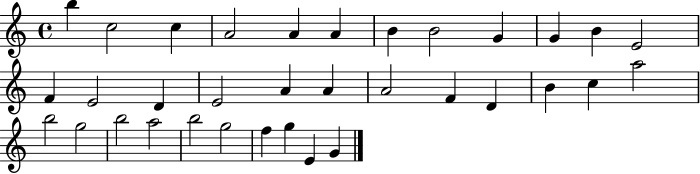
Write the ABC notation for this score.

X:1
T:
M:C
L:1/8
K:C
b2 c4 c2 | A4 A2 A2 | B2 B4 G2 | G2 B2 E4 |
F2 E4 D2 | E4 A2 A2 | A4 F2 D2 | B2 c2 a4 |
b4 g4 | b4 a4 | b4 g4 | f2 g2 E2 G2 |]